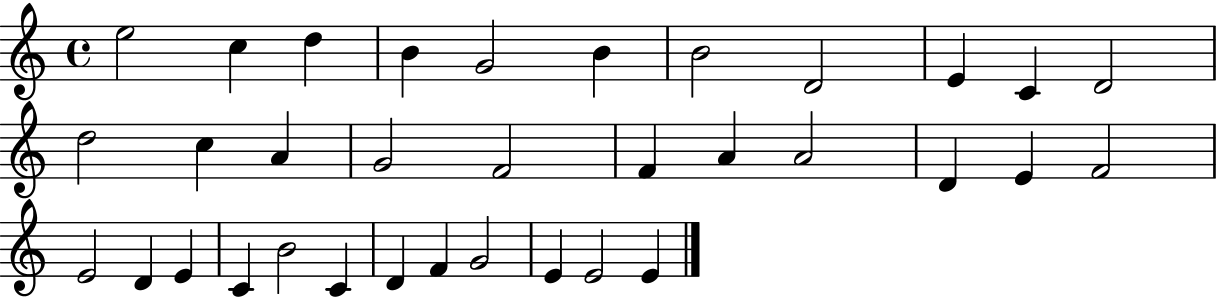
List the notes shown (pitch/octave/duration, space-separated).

E5/h C5/q D5/q B4/q G4/h B4/q B4/h D4/h E4/q C4/q D4/h D5/h C5/q A4/q G4/h F4/h F4/q A4/q A4/h D4/q E4/q F4/h E4/h D4/q E4/q C4/q B4/h C4/q D4/q F4/q G4/h E4/q E4/h E4/q